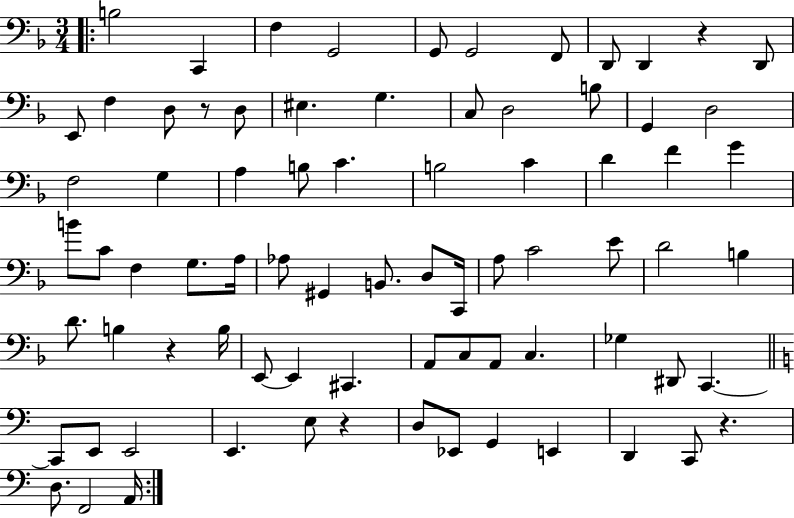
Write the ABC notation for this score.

X:1
T:
M:3/4
L:1/8
K:F clef=bass
|: =B,4 C,,2 | F,2 G,,4 | G,, G,,4 F,, | D,, D,,2 z2 D,, |
E,, F,2 D, z D, | ^E,3 G,3 | C, D,4 =B, | G,,2 D,4 |
F,4 G,2 | A,2 =B, C3 | =B,4 C2 | D2 F2 G2 |
=B C F,2 G,3/2 A,/2 | _A, ^G,,2 =B,,3/2 D, C,,/2 | A, C4 E | D4 =B,2 |
D3/2 =B,2 z2 =B,/2 | E,,- E,,2 ^C,,3 | A,, C, A,, C,3 | _G,2 ^D,, C,,3- ||
K:C clef=bass
C,, E,, E,,4 | E,,3 E, z2 | D, _E,, G,,2 =E,,2 | D,,2 C,, z3 |
D,3/2 F,,4 A,,/2 :|